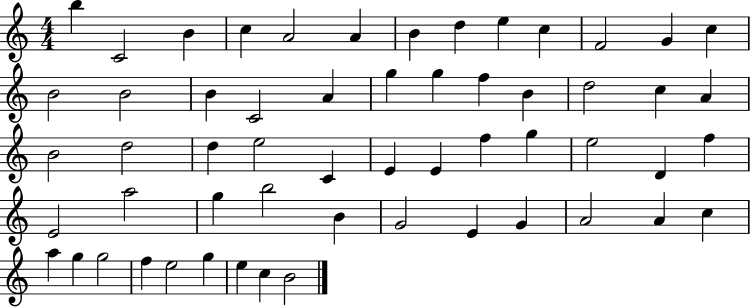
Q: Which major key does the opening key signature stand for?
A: C major